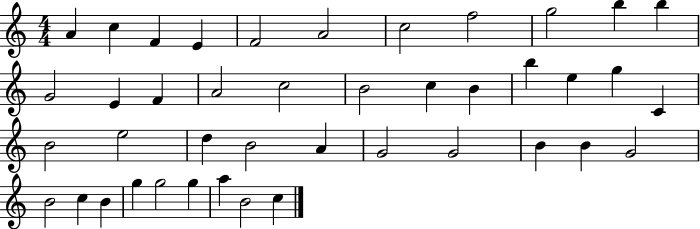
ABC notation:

X:1
T:
M:4/4
L:1/8
K:C
A2 c2 F2 E2 | F4 A4 | c4 f4 | g4 b2 b2 |
G4 E2 F2 | A4 c4 | B4 c2 B2 | b2 e2 g2 C2 |
B4 e4 | d2 B4 A2 | G4 G4 | B2 B2 G4 |
B4 c2 B2 | g2 g4 g2 | a2 B4 c2 |]